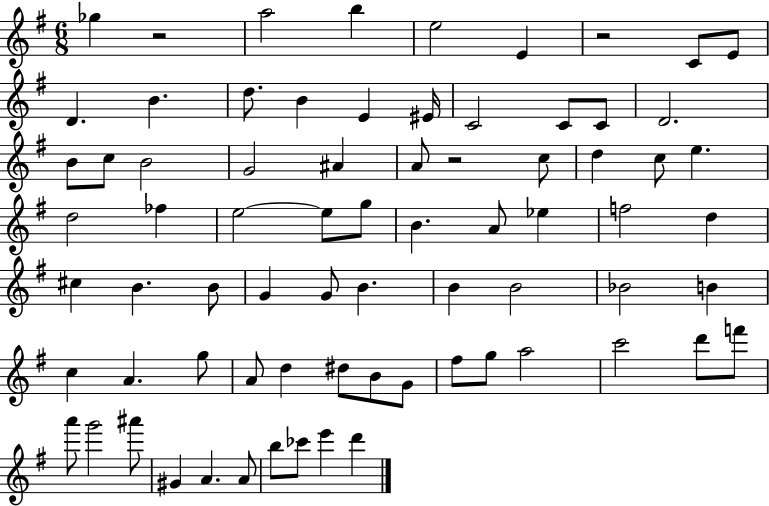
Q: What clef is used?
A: treble